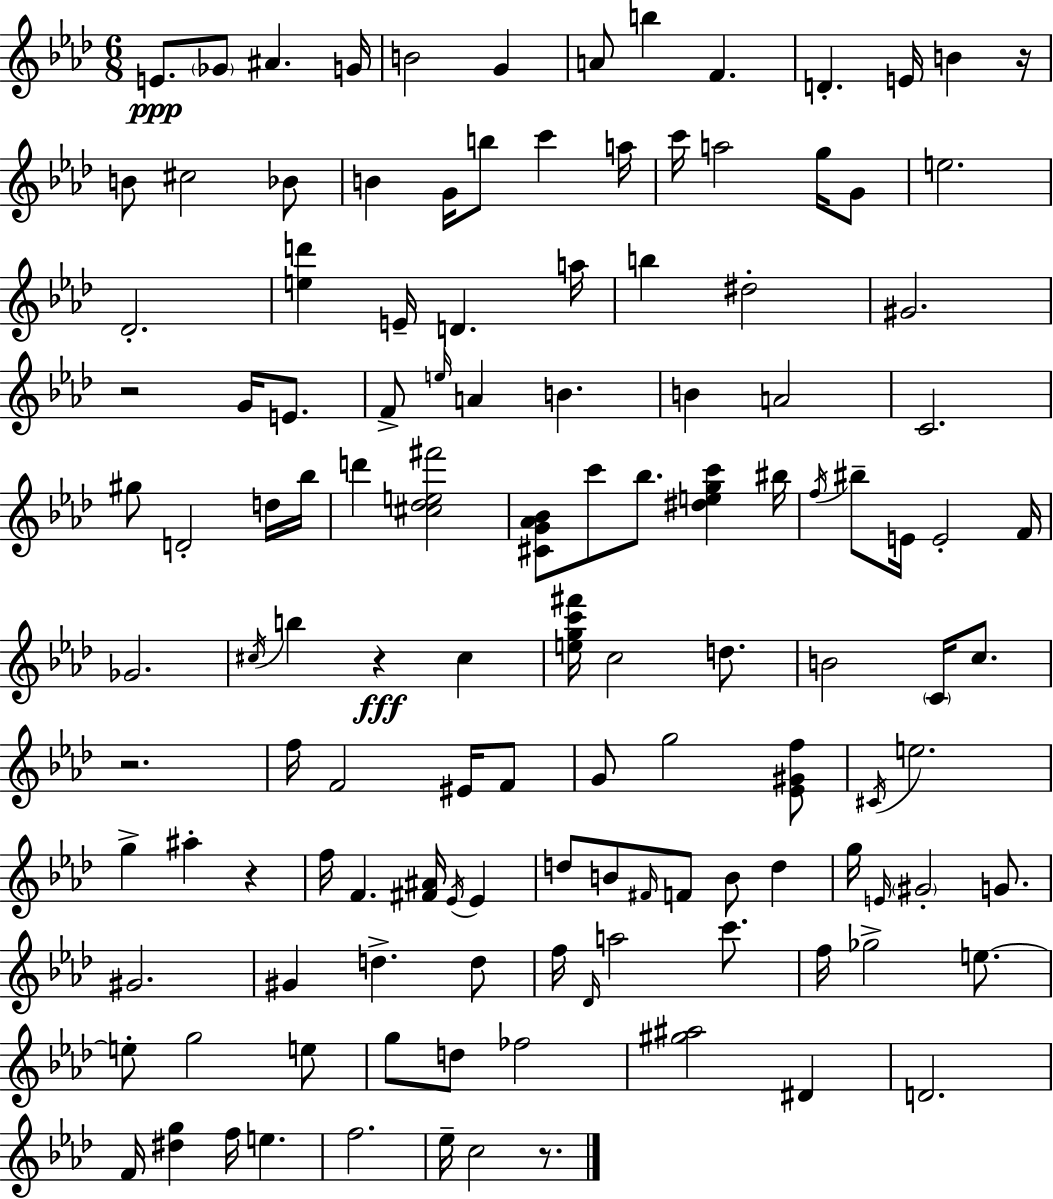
{
  \clef treble
  \numericTimeSignature
  \time 6/8
  \key f \minor
  e'8.\ppp \parenthesize ges'8 ais'4. g'16 | b'2 g'4 | a'8 b''4 f'4. | d'4.-. e'16 b'4 r16 | \break b'8 cis''2 bes'8 | b'4 g'16 b''8 c'''4 a''16 | c'''16 a''2 g''16 g'8 | e''2. | \break des'2.-. | <e'' d'''>4 e'16-- d'4. a''16 | b''4 dis''2-. | gis'2. | \break r2 g'16 e'8. | f'8-> \grace { e''16 } a'4 b'4. | b'4 a'2 | c'2. | \break gis''8 d'2-. d''16 bes''16 | d'''4 <cis'' des'' e'' fis'''>2 | <cis' g' aes' bes'>8 c'''8 bes''8. <dis'' e'' g'' c'''>4 bis''16 | \acciaccatura { f''16 } bis''8-- e'16 e'2-. f'16 | \break ges'2. | \acciaccatura { cis''16 } b''4 r4\fff cis''4 | <e'' g'' c''' fis'''>16 c''2 d''8. | b'2 \parenthesize c'16 c''8. | \break r2. | f''16 f'2 eis'16 f'8 | g'8 g''2 <ees' gis' f''>8 | \acciaccatura { cis'16 } e''2. | \break g''4-> ais''4-. r4 | f''16 f'4. <fis' ais'>16 \acciaccatura { ees'16 } ees'4 | d''8 b'8 \grace { fis'16 } f'8 b'8 d''4 | g''16 \grace { e'16 } \parenthesize gis'2-. g'8. | \break gis'2. | gis'4 d''4.-> d''8 | f''16 \grace { des'16 } a''2 c'''8. | f''16 ges''2-> e''8.~ | \break e''8-. g''2 e''8 | g''8 d''8 fes''2 | <gis'' ais''>2 dis'4 | d'2. | \break f'16 <dis'' g''>4 f''16 e''4. | f''2. | ees''16-- c''2 r8. | \bar "|."
}